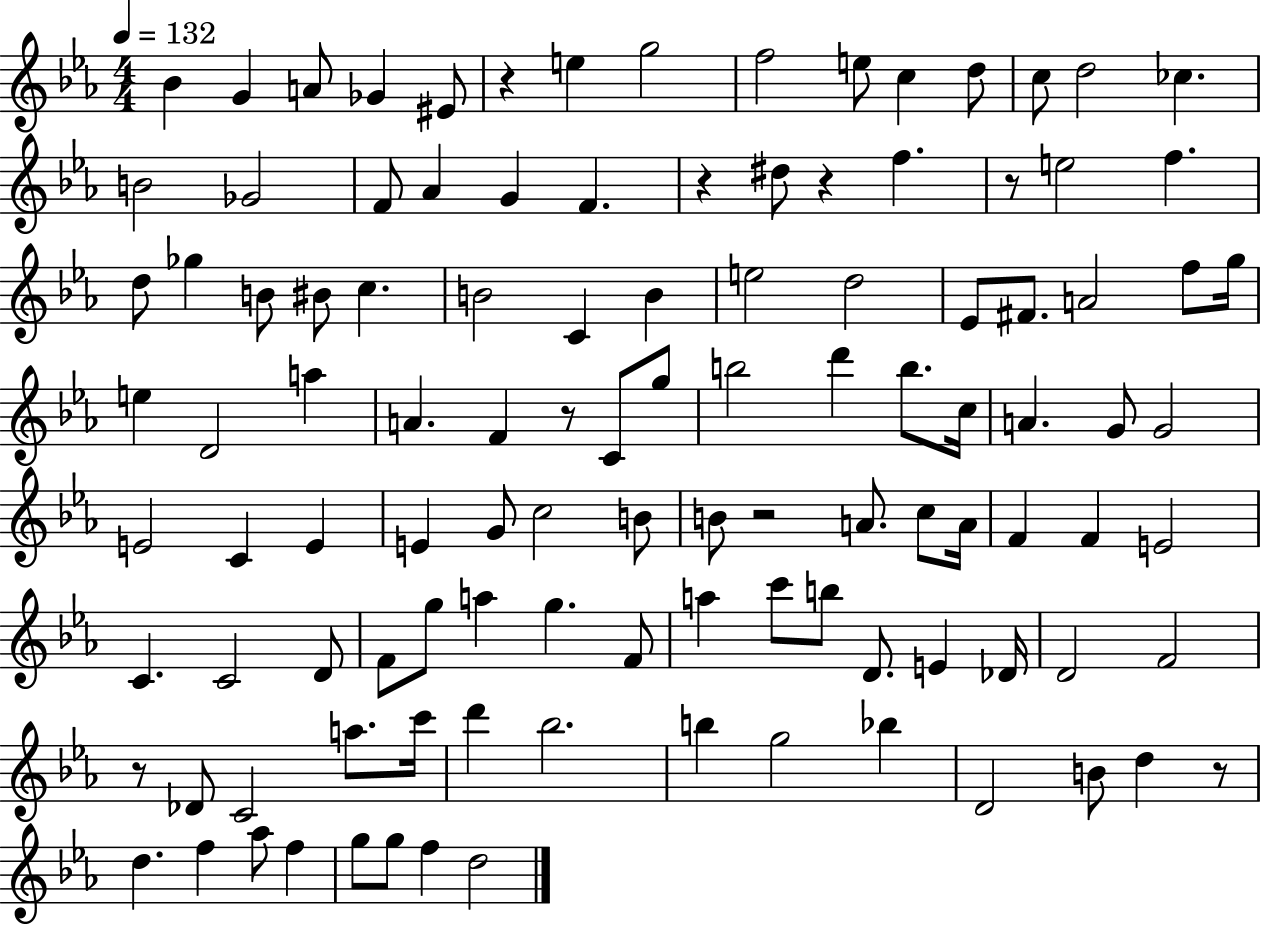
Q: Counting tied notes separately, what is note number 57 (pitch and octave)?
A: E4